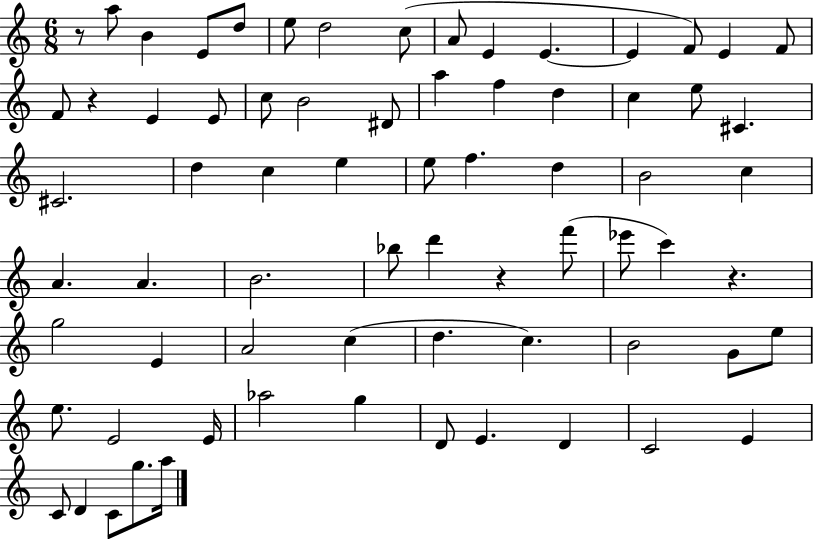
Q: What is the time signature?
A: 6/8